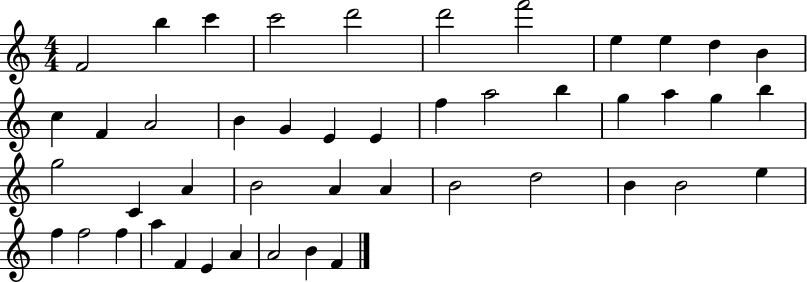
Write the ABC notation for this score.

X:1
T:
M:4/4
L:1/8
K:C
F4 b2 c'2 | c'4 d'4 | d'4 f'4 | e2 e2 d2 B2 |
c2 F2 A4 | B2 G2 E2 E2 | f2 a4 b2 | g2 a2 g2 b2 |
g4 C2 A2 | B4 A2 A2 | B4 d4 | B2 B4 e2 |
f2 f4 f2 | a2 F2 E2 A2 | A4 B2 F2 |]